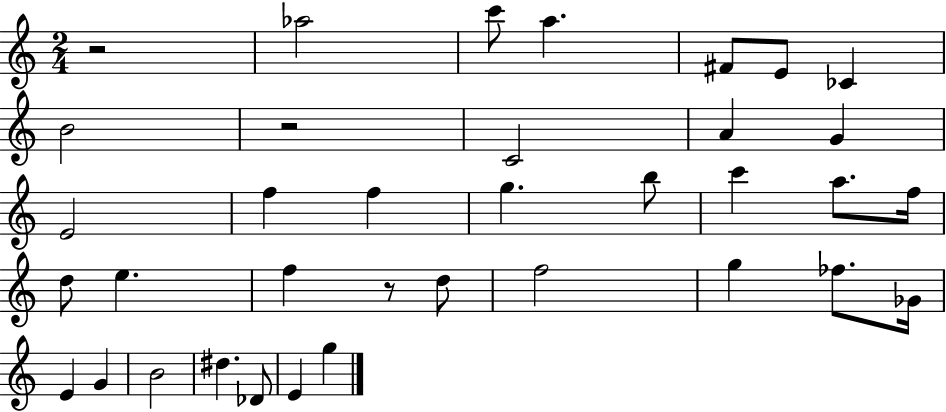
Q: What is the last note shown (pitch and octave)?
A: G5